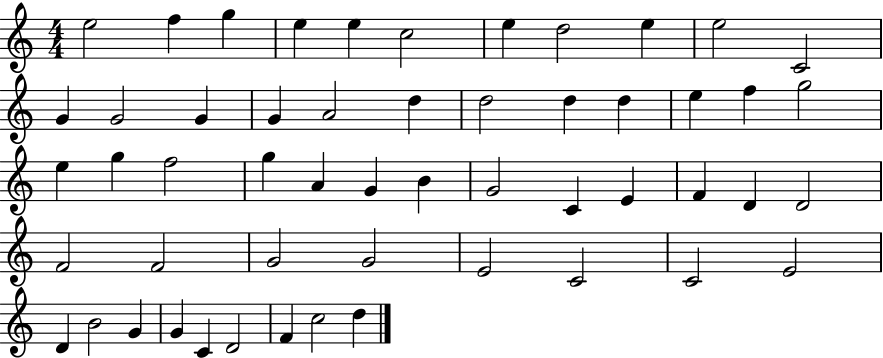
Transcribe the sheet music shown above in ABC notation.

X:1
T:
M:4/4
L:1/8
K:C
e4 f2 g2 | e2 e2 c4 | e2 d4 e2 | e4 C4 |
G2 G4 G2 | G2 A4 d2 | d4 d2 d2 | e2 f2 g4 |
e2 g2 f4 | g2 A2 G2 B2 | G4 C2 E2 | F2 D2 D4 |
F4 F4 | G4 G4 | E4 C4 | C4 E4 |
D2 B4 G2 | G2 C2 D4 | F2 c4 d2 |]